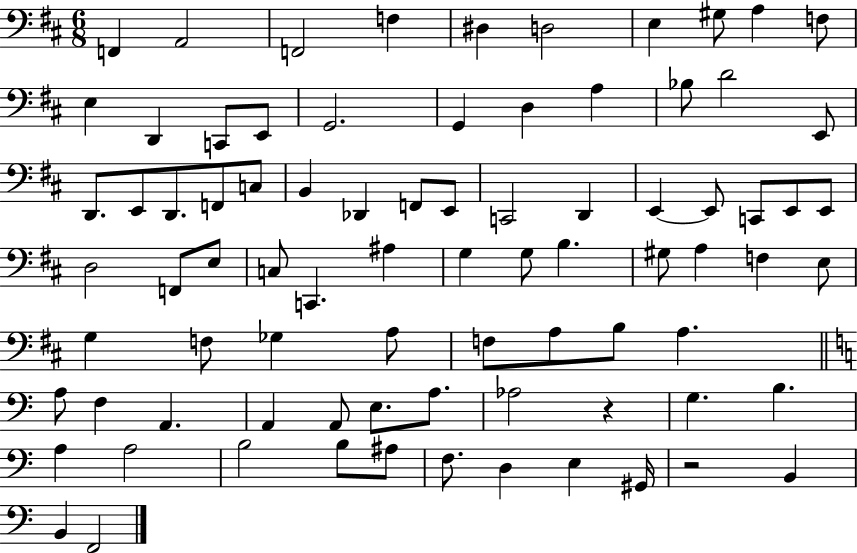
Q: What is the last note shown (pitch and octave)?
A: F2